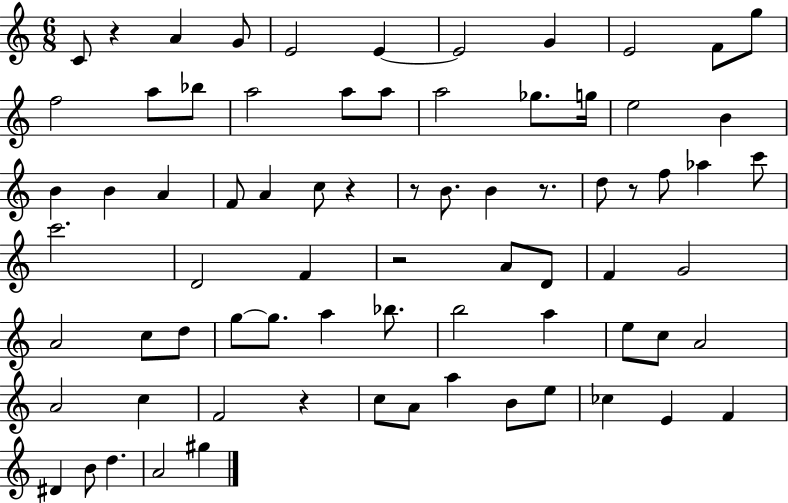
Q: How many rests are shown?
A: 7